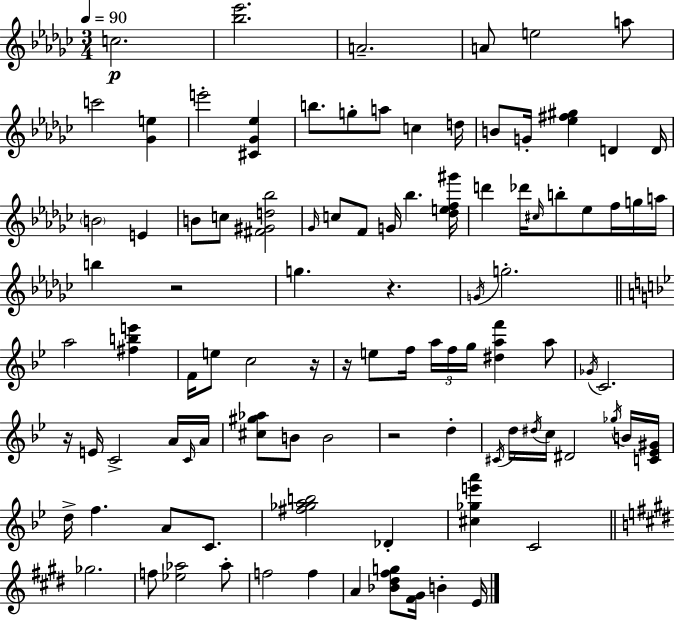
C5/h. [Bb5,Eb6]/h. A4/h. A4/e E5/h A5/e C6/h [Gb4,E5]/q E6/h [C#4,Gb4,Eb5]/q B5/e. G5/e A5/e C5/q D5/s B4/e G4/s [Eb5,F#5,G#5]/q D4/q D4/s B4/h E4/q B4/e C5/e [F#4,G#4,D5,Bb5]/h {Gb4/s} C5/e F4/e G4/s Bb5/q. [Db5,E5,F5,G#6]/s D6/q Db6/s {C#5/s} B5/e Eb5/e F5/s G5/s A5/s B5/q R/h G5/q. R/q. {G4/s} G5/h. A5/h [F#5,B5,E6]/q F4/s E5/e C5/h R/s R/s E5/e F5/s 3(A5/s F5/s G5/s) [D#5,A5,F6]/q A5/e {Gb4/s} C4/h. R/s E4/s C4/h A4/s {C4/s} A4/s [C#5,G#5,Ab5]/e B4/e B4/h R/h D5/q {C#4/s} D5/s {D#5/s} C5/s D#4/h {Gb5/s} B4/s [C4,Eb4,G#4]/s D5/s F5/q. A4/e C4/e. [F#5,Gb5,A5,B5]/h Db4/q [C#5,Gb5,E6,A6]/q C4/h Gb5/h. F5/e [Eb5,Ab5]/h Ab5/e F5/h F5/q A4/q [Bb4,D#5,F#5,G5]/e [F#4,G#4]/s B4/q E4/s